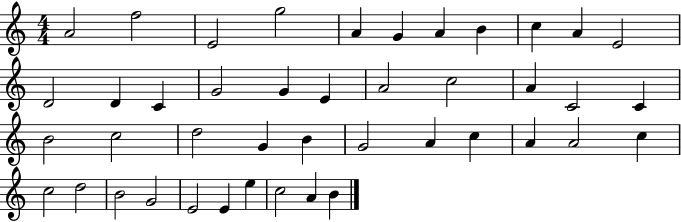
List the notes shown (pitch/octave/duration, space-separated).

A4/h F5/h E4/h G5/h A4/q G4/q A4/q B4/q C5/q A4/q E4/h D4/h D4/q C4/q G4/h G4/q E4/q A4/h C5/h A4/q C4/h C4/q B4/h C5/h D5/h G4/q B4/q G4/h A4/q C5/q A4/q A4/h C5/q C5/h D5/h B4/h G4/h E4/h E4/q E5/q C5/h A4/q B4/q